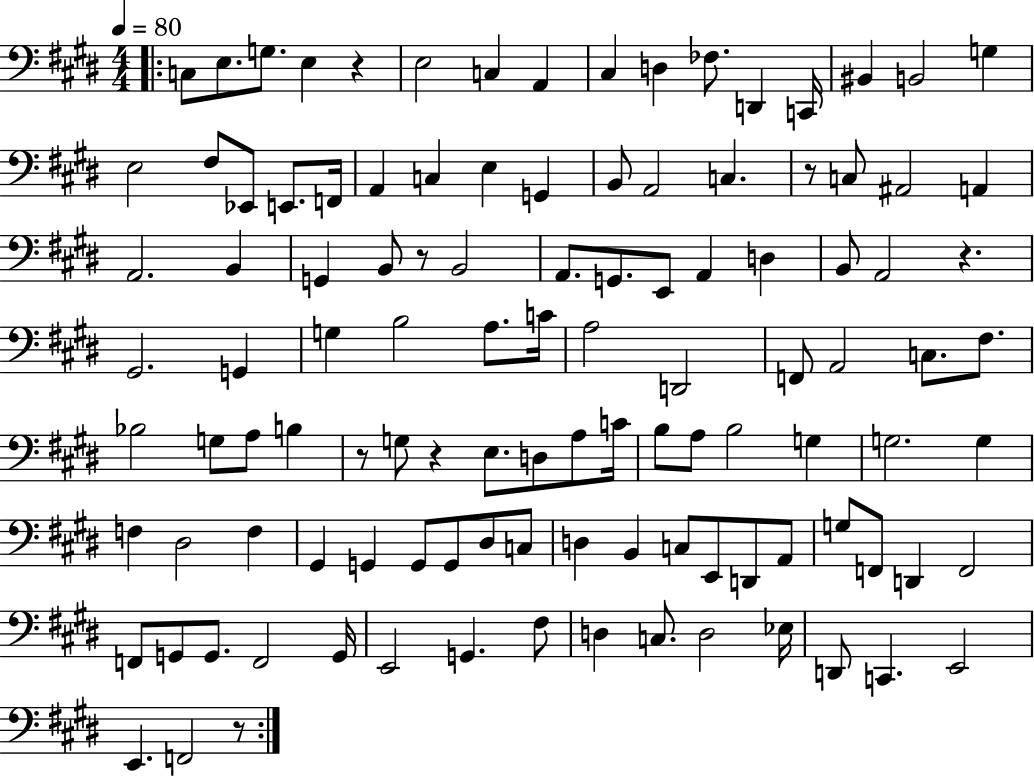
{
  \clef bass
  \numericTimeSignature
  \time 4/4
  \key e \major
  \tempo 4 = 80
  \repeat volta 2 { \bar ".|:" c8 e8. g8. e4 r4 | e2 c4 a,4 | cis4 d4 fes8. d,4 c,16 | bis,4 b,2 g4 | \break e2 fis8 ees,8 e,8. f,16 | a,4 c4 e4 g,4 | b,8 a,2 c4. | r8 c8 ais,2 a,4 | \break a,2. b,4 | g,4 b,8 r8 b,2 | a,8. g,8. e,8 a,4 d4 | b,8 a,2 r4. | \break gis,2. g,4 | g4 b2 a8. c'16 | a2 d,2 | f,8 a,2 c8. fis8. | \break bes2 g8 a8 b4 | r8 g8 r4 e8. d8 a8 c'16 | b8 a8 b2 g4 | g2. g4 | \break f4 dis2 f4 | gis,4 g,4 g,8 g,8 dis8 c8 | d4 b,4 c8 e,8 d,8 a,8 | g8 f,8 d,4 f,2 | \break f,8 g,8 g,8. f,2 g,16 | e,2 g,4. fis8 | d4 c8. d2 ees16 | d,8 c,4. e,2 | \break e,4. f,2 r8 | }
}